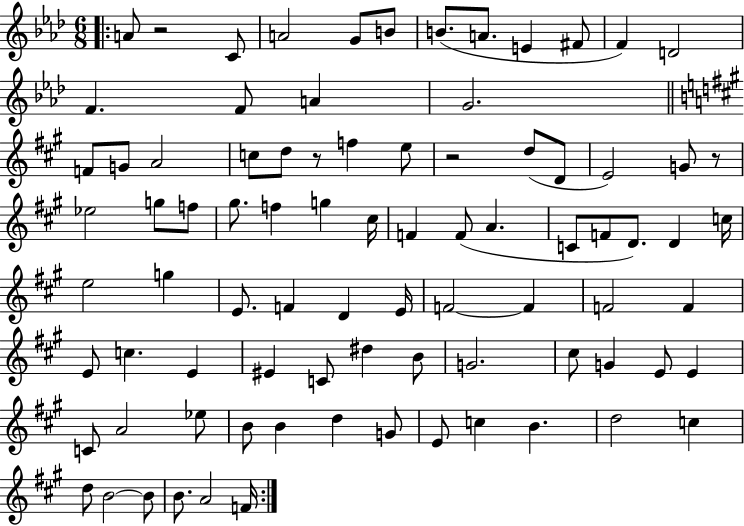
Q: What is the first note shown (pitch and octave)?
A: A4